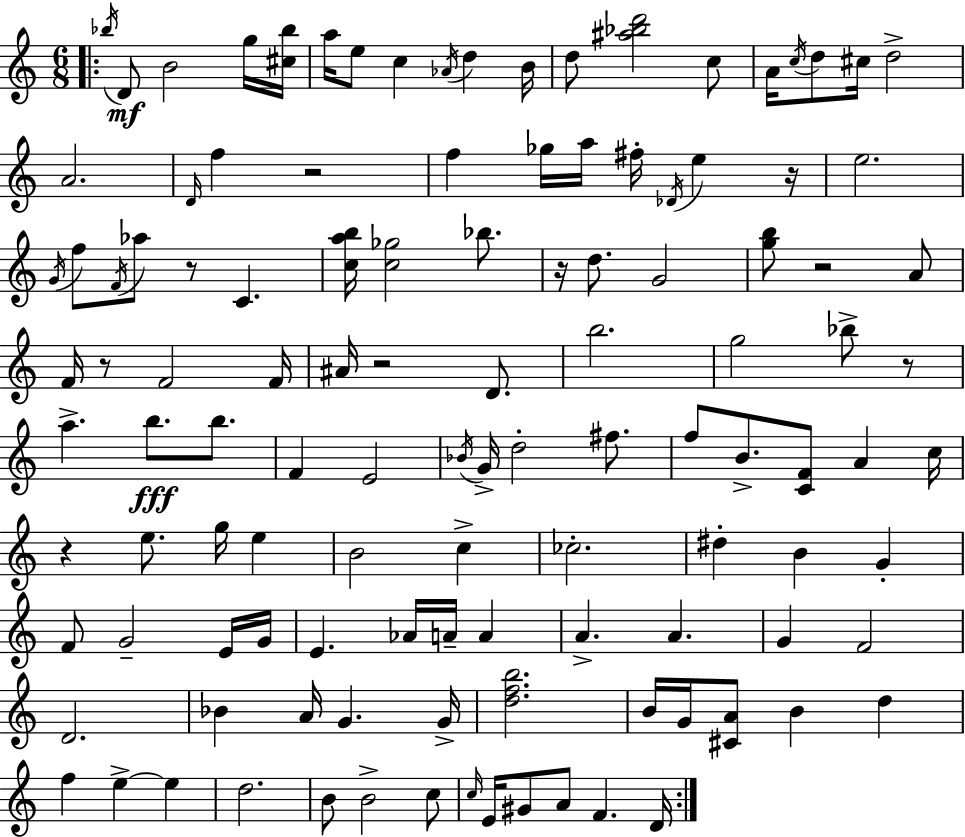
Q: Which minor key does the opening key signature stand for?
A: A minor